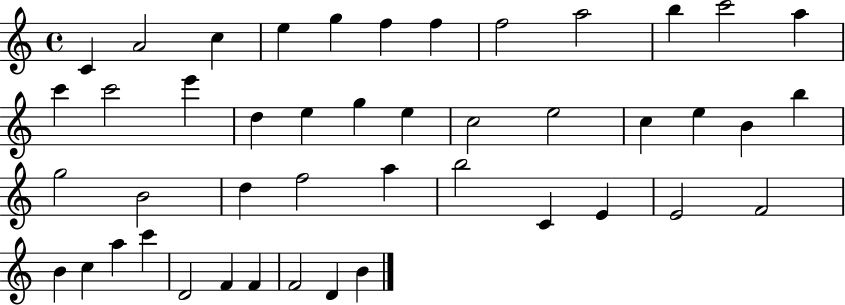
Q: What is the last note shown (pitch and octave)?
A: B4